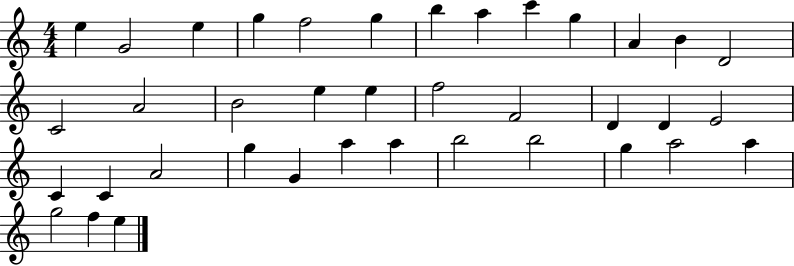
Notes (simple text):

E5/q G4/h E5/q G5/q F5/h G5/q B5/q A5/q C6/q G5/q A4/q B4/q D4/h C4/h A4/h B4/h E5/q E5/q F5/h F4/h D4/q D4/q E4/h C4/q C4/q A4/h G5/q G4/q A5/q A5/q B5/h B5/h G5/q A5/h A5/q G5/h F5/q E5/q